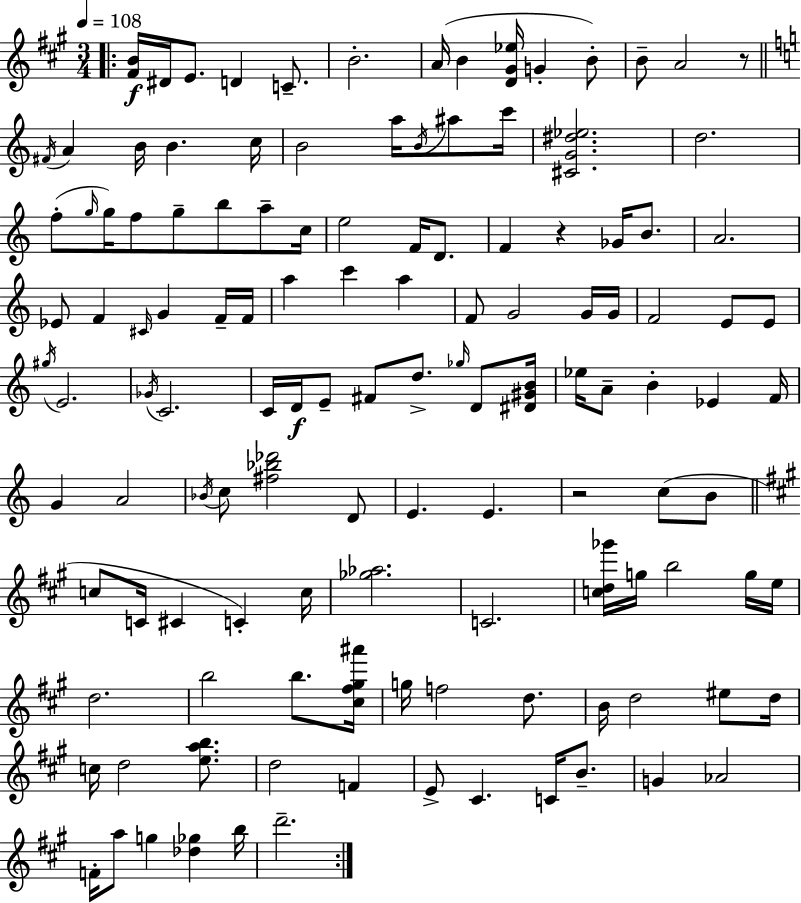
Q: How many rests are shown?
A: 3